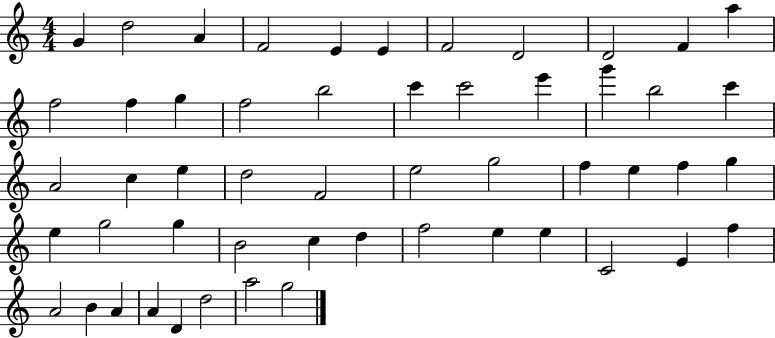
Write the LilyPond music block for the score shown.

{
  \clef treble
  \numericTimeSignature
  \time 4/4
  \key c \major
  g'4 d''2 a'4 | f'2 e'4 e'4 | f'2 d'2 | d'2 f'4 a''4 | \break f''2 f''4 g''4 | f''2 b''2 | c'''4 c'''2 e'''4 | g'''4 b''2 c'''4 | \break a'2 c''4 e''4 | d''2 f'2 | e''2 g''2 | f''4 e''4 f''4 g''4 | \break e''4 g''2 g''4 | b'2 c''4 d''4 | f''2 e''4 e''4 | c'2 e'4 f''4 | \break a'2 b'4 a'4 | a'4 d'4 d''2 | a''2 g''2 | \bar "|."
}